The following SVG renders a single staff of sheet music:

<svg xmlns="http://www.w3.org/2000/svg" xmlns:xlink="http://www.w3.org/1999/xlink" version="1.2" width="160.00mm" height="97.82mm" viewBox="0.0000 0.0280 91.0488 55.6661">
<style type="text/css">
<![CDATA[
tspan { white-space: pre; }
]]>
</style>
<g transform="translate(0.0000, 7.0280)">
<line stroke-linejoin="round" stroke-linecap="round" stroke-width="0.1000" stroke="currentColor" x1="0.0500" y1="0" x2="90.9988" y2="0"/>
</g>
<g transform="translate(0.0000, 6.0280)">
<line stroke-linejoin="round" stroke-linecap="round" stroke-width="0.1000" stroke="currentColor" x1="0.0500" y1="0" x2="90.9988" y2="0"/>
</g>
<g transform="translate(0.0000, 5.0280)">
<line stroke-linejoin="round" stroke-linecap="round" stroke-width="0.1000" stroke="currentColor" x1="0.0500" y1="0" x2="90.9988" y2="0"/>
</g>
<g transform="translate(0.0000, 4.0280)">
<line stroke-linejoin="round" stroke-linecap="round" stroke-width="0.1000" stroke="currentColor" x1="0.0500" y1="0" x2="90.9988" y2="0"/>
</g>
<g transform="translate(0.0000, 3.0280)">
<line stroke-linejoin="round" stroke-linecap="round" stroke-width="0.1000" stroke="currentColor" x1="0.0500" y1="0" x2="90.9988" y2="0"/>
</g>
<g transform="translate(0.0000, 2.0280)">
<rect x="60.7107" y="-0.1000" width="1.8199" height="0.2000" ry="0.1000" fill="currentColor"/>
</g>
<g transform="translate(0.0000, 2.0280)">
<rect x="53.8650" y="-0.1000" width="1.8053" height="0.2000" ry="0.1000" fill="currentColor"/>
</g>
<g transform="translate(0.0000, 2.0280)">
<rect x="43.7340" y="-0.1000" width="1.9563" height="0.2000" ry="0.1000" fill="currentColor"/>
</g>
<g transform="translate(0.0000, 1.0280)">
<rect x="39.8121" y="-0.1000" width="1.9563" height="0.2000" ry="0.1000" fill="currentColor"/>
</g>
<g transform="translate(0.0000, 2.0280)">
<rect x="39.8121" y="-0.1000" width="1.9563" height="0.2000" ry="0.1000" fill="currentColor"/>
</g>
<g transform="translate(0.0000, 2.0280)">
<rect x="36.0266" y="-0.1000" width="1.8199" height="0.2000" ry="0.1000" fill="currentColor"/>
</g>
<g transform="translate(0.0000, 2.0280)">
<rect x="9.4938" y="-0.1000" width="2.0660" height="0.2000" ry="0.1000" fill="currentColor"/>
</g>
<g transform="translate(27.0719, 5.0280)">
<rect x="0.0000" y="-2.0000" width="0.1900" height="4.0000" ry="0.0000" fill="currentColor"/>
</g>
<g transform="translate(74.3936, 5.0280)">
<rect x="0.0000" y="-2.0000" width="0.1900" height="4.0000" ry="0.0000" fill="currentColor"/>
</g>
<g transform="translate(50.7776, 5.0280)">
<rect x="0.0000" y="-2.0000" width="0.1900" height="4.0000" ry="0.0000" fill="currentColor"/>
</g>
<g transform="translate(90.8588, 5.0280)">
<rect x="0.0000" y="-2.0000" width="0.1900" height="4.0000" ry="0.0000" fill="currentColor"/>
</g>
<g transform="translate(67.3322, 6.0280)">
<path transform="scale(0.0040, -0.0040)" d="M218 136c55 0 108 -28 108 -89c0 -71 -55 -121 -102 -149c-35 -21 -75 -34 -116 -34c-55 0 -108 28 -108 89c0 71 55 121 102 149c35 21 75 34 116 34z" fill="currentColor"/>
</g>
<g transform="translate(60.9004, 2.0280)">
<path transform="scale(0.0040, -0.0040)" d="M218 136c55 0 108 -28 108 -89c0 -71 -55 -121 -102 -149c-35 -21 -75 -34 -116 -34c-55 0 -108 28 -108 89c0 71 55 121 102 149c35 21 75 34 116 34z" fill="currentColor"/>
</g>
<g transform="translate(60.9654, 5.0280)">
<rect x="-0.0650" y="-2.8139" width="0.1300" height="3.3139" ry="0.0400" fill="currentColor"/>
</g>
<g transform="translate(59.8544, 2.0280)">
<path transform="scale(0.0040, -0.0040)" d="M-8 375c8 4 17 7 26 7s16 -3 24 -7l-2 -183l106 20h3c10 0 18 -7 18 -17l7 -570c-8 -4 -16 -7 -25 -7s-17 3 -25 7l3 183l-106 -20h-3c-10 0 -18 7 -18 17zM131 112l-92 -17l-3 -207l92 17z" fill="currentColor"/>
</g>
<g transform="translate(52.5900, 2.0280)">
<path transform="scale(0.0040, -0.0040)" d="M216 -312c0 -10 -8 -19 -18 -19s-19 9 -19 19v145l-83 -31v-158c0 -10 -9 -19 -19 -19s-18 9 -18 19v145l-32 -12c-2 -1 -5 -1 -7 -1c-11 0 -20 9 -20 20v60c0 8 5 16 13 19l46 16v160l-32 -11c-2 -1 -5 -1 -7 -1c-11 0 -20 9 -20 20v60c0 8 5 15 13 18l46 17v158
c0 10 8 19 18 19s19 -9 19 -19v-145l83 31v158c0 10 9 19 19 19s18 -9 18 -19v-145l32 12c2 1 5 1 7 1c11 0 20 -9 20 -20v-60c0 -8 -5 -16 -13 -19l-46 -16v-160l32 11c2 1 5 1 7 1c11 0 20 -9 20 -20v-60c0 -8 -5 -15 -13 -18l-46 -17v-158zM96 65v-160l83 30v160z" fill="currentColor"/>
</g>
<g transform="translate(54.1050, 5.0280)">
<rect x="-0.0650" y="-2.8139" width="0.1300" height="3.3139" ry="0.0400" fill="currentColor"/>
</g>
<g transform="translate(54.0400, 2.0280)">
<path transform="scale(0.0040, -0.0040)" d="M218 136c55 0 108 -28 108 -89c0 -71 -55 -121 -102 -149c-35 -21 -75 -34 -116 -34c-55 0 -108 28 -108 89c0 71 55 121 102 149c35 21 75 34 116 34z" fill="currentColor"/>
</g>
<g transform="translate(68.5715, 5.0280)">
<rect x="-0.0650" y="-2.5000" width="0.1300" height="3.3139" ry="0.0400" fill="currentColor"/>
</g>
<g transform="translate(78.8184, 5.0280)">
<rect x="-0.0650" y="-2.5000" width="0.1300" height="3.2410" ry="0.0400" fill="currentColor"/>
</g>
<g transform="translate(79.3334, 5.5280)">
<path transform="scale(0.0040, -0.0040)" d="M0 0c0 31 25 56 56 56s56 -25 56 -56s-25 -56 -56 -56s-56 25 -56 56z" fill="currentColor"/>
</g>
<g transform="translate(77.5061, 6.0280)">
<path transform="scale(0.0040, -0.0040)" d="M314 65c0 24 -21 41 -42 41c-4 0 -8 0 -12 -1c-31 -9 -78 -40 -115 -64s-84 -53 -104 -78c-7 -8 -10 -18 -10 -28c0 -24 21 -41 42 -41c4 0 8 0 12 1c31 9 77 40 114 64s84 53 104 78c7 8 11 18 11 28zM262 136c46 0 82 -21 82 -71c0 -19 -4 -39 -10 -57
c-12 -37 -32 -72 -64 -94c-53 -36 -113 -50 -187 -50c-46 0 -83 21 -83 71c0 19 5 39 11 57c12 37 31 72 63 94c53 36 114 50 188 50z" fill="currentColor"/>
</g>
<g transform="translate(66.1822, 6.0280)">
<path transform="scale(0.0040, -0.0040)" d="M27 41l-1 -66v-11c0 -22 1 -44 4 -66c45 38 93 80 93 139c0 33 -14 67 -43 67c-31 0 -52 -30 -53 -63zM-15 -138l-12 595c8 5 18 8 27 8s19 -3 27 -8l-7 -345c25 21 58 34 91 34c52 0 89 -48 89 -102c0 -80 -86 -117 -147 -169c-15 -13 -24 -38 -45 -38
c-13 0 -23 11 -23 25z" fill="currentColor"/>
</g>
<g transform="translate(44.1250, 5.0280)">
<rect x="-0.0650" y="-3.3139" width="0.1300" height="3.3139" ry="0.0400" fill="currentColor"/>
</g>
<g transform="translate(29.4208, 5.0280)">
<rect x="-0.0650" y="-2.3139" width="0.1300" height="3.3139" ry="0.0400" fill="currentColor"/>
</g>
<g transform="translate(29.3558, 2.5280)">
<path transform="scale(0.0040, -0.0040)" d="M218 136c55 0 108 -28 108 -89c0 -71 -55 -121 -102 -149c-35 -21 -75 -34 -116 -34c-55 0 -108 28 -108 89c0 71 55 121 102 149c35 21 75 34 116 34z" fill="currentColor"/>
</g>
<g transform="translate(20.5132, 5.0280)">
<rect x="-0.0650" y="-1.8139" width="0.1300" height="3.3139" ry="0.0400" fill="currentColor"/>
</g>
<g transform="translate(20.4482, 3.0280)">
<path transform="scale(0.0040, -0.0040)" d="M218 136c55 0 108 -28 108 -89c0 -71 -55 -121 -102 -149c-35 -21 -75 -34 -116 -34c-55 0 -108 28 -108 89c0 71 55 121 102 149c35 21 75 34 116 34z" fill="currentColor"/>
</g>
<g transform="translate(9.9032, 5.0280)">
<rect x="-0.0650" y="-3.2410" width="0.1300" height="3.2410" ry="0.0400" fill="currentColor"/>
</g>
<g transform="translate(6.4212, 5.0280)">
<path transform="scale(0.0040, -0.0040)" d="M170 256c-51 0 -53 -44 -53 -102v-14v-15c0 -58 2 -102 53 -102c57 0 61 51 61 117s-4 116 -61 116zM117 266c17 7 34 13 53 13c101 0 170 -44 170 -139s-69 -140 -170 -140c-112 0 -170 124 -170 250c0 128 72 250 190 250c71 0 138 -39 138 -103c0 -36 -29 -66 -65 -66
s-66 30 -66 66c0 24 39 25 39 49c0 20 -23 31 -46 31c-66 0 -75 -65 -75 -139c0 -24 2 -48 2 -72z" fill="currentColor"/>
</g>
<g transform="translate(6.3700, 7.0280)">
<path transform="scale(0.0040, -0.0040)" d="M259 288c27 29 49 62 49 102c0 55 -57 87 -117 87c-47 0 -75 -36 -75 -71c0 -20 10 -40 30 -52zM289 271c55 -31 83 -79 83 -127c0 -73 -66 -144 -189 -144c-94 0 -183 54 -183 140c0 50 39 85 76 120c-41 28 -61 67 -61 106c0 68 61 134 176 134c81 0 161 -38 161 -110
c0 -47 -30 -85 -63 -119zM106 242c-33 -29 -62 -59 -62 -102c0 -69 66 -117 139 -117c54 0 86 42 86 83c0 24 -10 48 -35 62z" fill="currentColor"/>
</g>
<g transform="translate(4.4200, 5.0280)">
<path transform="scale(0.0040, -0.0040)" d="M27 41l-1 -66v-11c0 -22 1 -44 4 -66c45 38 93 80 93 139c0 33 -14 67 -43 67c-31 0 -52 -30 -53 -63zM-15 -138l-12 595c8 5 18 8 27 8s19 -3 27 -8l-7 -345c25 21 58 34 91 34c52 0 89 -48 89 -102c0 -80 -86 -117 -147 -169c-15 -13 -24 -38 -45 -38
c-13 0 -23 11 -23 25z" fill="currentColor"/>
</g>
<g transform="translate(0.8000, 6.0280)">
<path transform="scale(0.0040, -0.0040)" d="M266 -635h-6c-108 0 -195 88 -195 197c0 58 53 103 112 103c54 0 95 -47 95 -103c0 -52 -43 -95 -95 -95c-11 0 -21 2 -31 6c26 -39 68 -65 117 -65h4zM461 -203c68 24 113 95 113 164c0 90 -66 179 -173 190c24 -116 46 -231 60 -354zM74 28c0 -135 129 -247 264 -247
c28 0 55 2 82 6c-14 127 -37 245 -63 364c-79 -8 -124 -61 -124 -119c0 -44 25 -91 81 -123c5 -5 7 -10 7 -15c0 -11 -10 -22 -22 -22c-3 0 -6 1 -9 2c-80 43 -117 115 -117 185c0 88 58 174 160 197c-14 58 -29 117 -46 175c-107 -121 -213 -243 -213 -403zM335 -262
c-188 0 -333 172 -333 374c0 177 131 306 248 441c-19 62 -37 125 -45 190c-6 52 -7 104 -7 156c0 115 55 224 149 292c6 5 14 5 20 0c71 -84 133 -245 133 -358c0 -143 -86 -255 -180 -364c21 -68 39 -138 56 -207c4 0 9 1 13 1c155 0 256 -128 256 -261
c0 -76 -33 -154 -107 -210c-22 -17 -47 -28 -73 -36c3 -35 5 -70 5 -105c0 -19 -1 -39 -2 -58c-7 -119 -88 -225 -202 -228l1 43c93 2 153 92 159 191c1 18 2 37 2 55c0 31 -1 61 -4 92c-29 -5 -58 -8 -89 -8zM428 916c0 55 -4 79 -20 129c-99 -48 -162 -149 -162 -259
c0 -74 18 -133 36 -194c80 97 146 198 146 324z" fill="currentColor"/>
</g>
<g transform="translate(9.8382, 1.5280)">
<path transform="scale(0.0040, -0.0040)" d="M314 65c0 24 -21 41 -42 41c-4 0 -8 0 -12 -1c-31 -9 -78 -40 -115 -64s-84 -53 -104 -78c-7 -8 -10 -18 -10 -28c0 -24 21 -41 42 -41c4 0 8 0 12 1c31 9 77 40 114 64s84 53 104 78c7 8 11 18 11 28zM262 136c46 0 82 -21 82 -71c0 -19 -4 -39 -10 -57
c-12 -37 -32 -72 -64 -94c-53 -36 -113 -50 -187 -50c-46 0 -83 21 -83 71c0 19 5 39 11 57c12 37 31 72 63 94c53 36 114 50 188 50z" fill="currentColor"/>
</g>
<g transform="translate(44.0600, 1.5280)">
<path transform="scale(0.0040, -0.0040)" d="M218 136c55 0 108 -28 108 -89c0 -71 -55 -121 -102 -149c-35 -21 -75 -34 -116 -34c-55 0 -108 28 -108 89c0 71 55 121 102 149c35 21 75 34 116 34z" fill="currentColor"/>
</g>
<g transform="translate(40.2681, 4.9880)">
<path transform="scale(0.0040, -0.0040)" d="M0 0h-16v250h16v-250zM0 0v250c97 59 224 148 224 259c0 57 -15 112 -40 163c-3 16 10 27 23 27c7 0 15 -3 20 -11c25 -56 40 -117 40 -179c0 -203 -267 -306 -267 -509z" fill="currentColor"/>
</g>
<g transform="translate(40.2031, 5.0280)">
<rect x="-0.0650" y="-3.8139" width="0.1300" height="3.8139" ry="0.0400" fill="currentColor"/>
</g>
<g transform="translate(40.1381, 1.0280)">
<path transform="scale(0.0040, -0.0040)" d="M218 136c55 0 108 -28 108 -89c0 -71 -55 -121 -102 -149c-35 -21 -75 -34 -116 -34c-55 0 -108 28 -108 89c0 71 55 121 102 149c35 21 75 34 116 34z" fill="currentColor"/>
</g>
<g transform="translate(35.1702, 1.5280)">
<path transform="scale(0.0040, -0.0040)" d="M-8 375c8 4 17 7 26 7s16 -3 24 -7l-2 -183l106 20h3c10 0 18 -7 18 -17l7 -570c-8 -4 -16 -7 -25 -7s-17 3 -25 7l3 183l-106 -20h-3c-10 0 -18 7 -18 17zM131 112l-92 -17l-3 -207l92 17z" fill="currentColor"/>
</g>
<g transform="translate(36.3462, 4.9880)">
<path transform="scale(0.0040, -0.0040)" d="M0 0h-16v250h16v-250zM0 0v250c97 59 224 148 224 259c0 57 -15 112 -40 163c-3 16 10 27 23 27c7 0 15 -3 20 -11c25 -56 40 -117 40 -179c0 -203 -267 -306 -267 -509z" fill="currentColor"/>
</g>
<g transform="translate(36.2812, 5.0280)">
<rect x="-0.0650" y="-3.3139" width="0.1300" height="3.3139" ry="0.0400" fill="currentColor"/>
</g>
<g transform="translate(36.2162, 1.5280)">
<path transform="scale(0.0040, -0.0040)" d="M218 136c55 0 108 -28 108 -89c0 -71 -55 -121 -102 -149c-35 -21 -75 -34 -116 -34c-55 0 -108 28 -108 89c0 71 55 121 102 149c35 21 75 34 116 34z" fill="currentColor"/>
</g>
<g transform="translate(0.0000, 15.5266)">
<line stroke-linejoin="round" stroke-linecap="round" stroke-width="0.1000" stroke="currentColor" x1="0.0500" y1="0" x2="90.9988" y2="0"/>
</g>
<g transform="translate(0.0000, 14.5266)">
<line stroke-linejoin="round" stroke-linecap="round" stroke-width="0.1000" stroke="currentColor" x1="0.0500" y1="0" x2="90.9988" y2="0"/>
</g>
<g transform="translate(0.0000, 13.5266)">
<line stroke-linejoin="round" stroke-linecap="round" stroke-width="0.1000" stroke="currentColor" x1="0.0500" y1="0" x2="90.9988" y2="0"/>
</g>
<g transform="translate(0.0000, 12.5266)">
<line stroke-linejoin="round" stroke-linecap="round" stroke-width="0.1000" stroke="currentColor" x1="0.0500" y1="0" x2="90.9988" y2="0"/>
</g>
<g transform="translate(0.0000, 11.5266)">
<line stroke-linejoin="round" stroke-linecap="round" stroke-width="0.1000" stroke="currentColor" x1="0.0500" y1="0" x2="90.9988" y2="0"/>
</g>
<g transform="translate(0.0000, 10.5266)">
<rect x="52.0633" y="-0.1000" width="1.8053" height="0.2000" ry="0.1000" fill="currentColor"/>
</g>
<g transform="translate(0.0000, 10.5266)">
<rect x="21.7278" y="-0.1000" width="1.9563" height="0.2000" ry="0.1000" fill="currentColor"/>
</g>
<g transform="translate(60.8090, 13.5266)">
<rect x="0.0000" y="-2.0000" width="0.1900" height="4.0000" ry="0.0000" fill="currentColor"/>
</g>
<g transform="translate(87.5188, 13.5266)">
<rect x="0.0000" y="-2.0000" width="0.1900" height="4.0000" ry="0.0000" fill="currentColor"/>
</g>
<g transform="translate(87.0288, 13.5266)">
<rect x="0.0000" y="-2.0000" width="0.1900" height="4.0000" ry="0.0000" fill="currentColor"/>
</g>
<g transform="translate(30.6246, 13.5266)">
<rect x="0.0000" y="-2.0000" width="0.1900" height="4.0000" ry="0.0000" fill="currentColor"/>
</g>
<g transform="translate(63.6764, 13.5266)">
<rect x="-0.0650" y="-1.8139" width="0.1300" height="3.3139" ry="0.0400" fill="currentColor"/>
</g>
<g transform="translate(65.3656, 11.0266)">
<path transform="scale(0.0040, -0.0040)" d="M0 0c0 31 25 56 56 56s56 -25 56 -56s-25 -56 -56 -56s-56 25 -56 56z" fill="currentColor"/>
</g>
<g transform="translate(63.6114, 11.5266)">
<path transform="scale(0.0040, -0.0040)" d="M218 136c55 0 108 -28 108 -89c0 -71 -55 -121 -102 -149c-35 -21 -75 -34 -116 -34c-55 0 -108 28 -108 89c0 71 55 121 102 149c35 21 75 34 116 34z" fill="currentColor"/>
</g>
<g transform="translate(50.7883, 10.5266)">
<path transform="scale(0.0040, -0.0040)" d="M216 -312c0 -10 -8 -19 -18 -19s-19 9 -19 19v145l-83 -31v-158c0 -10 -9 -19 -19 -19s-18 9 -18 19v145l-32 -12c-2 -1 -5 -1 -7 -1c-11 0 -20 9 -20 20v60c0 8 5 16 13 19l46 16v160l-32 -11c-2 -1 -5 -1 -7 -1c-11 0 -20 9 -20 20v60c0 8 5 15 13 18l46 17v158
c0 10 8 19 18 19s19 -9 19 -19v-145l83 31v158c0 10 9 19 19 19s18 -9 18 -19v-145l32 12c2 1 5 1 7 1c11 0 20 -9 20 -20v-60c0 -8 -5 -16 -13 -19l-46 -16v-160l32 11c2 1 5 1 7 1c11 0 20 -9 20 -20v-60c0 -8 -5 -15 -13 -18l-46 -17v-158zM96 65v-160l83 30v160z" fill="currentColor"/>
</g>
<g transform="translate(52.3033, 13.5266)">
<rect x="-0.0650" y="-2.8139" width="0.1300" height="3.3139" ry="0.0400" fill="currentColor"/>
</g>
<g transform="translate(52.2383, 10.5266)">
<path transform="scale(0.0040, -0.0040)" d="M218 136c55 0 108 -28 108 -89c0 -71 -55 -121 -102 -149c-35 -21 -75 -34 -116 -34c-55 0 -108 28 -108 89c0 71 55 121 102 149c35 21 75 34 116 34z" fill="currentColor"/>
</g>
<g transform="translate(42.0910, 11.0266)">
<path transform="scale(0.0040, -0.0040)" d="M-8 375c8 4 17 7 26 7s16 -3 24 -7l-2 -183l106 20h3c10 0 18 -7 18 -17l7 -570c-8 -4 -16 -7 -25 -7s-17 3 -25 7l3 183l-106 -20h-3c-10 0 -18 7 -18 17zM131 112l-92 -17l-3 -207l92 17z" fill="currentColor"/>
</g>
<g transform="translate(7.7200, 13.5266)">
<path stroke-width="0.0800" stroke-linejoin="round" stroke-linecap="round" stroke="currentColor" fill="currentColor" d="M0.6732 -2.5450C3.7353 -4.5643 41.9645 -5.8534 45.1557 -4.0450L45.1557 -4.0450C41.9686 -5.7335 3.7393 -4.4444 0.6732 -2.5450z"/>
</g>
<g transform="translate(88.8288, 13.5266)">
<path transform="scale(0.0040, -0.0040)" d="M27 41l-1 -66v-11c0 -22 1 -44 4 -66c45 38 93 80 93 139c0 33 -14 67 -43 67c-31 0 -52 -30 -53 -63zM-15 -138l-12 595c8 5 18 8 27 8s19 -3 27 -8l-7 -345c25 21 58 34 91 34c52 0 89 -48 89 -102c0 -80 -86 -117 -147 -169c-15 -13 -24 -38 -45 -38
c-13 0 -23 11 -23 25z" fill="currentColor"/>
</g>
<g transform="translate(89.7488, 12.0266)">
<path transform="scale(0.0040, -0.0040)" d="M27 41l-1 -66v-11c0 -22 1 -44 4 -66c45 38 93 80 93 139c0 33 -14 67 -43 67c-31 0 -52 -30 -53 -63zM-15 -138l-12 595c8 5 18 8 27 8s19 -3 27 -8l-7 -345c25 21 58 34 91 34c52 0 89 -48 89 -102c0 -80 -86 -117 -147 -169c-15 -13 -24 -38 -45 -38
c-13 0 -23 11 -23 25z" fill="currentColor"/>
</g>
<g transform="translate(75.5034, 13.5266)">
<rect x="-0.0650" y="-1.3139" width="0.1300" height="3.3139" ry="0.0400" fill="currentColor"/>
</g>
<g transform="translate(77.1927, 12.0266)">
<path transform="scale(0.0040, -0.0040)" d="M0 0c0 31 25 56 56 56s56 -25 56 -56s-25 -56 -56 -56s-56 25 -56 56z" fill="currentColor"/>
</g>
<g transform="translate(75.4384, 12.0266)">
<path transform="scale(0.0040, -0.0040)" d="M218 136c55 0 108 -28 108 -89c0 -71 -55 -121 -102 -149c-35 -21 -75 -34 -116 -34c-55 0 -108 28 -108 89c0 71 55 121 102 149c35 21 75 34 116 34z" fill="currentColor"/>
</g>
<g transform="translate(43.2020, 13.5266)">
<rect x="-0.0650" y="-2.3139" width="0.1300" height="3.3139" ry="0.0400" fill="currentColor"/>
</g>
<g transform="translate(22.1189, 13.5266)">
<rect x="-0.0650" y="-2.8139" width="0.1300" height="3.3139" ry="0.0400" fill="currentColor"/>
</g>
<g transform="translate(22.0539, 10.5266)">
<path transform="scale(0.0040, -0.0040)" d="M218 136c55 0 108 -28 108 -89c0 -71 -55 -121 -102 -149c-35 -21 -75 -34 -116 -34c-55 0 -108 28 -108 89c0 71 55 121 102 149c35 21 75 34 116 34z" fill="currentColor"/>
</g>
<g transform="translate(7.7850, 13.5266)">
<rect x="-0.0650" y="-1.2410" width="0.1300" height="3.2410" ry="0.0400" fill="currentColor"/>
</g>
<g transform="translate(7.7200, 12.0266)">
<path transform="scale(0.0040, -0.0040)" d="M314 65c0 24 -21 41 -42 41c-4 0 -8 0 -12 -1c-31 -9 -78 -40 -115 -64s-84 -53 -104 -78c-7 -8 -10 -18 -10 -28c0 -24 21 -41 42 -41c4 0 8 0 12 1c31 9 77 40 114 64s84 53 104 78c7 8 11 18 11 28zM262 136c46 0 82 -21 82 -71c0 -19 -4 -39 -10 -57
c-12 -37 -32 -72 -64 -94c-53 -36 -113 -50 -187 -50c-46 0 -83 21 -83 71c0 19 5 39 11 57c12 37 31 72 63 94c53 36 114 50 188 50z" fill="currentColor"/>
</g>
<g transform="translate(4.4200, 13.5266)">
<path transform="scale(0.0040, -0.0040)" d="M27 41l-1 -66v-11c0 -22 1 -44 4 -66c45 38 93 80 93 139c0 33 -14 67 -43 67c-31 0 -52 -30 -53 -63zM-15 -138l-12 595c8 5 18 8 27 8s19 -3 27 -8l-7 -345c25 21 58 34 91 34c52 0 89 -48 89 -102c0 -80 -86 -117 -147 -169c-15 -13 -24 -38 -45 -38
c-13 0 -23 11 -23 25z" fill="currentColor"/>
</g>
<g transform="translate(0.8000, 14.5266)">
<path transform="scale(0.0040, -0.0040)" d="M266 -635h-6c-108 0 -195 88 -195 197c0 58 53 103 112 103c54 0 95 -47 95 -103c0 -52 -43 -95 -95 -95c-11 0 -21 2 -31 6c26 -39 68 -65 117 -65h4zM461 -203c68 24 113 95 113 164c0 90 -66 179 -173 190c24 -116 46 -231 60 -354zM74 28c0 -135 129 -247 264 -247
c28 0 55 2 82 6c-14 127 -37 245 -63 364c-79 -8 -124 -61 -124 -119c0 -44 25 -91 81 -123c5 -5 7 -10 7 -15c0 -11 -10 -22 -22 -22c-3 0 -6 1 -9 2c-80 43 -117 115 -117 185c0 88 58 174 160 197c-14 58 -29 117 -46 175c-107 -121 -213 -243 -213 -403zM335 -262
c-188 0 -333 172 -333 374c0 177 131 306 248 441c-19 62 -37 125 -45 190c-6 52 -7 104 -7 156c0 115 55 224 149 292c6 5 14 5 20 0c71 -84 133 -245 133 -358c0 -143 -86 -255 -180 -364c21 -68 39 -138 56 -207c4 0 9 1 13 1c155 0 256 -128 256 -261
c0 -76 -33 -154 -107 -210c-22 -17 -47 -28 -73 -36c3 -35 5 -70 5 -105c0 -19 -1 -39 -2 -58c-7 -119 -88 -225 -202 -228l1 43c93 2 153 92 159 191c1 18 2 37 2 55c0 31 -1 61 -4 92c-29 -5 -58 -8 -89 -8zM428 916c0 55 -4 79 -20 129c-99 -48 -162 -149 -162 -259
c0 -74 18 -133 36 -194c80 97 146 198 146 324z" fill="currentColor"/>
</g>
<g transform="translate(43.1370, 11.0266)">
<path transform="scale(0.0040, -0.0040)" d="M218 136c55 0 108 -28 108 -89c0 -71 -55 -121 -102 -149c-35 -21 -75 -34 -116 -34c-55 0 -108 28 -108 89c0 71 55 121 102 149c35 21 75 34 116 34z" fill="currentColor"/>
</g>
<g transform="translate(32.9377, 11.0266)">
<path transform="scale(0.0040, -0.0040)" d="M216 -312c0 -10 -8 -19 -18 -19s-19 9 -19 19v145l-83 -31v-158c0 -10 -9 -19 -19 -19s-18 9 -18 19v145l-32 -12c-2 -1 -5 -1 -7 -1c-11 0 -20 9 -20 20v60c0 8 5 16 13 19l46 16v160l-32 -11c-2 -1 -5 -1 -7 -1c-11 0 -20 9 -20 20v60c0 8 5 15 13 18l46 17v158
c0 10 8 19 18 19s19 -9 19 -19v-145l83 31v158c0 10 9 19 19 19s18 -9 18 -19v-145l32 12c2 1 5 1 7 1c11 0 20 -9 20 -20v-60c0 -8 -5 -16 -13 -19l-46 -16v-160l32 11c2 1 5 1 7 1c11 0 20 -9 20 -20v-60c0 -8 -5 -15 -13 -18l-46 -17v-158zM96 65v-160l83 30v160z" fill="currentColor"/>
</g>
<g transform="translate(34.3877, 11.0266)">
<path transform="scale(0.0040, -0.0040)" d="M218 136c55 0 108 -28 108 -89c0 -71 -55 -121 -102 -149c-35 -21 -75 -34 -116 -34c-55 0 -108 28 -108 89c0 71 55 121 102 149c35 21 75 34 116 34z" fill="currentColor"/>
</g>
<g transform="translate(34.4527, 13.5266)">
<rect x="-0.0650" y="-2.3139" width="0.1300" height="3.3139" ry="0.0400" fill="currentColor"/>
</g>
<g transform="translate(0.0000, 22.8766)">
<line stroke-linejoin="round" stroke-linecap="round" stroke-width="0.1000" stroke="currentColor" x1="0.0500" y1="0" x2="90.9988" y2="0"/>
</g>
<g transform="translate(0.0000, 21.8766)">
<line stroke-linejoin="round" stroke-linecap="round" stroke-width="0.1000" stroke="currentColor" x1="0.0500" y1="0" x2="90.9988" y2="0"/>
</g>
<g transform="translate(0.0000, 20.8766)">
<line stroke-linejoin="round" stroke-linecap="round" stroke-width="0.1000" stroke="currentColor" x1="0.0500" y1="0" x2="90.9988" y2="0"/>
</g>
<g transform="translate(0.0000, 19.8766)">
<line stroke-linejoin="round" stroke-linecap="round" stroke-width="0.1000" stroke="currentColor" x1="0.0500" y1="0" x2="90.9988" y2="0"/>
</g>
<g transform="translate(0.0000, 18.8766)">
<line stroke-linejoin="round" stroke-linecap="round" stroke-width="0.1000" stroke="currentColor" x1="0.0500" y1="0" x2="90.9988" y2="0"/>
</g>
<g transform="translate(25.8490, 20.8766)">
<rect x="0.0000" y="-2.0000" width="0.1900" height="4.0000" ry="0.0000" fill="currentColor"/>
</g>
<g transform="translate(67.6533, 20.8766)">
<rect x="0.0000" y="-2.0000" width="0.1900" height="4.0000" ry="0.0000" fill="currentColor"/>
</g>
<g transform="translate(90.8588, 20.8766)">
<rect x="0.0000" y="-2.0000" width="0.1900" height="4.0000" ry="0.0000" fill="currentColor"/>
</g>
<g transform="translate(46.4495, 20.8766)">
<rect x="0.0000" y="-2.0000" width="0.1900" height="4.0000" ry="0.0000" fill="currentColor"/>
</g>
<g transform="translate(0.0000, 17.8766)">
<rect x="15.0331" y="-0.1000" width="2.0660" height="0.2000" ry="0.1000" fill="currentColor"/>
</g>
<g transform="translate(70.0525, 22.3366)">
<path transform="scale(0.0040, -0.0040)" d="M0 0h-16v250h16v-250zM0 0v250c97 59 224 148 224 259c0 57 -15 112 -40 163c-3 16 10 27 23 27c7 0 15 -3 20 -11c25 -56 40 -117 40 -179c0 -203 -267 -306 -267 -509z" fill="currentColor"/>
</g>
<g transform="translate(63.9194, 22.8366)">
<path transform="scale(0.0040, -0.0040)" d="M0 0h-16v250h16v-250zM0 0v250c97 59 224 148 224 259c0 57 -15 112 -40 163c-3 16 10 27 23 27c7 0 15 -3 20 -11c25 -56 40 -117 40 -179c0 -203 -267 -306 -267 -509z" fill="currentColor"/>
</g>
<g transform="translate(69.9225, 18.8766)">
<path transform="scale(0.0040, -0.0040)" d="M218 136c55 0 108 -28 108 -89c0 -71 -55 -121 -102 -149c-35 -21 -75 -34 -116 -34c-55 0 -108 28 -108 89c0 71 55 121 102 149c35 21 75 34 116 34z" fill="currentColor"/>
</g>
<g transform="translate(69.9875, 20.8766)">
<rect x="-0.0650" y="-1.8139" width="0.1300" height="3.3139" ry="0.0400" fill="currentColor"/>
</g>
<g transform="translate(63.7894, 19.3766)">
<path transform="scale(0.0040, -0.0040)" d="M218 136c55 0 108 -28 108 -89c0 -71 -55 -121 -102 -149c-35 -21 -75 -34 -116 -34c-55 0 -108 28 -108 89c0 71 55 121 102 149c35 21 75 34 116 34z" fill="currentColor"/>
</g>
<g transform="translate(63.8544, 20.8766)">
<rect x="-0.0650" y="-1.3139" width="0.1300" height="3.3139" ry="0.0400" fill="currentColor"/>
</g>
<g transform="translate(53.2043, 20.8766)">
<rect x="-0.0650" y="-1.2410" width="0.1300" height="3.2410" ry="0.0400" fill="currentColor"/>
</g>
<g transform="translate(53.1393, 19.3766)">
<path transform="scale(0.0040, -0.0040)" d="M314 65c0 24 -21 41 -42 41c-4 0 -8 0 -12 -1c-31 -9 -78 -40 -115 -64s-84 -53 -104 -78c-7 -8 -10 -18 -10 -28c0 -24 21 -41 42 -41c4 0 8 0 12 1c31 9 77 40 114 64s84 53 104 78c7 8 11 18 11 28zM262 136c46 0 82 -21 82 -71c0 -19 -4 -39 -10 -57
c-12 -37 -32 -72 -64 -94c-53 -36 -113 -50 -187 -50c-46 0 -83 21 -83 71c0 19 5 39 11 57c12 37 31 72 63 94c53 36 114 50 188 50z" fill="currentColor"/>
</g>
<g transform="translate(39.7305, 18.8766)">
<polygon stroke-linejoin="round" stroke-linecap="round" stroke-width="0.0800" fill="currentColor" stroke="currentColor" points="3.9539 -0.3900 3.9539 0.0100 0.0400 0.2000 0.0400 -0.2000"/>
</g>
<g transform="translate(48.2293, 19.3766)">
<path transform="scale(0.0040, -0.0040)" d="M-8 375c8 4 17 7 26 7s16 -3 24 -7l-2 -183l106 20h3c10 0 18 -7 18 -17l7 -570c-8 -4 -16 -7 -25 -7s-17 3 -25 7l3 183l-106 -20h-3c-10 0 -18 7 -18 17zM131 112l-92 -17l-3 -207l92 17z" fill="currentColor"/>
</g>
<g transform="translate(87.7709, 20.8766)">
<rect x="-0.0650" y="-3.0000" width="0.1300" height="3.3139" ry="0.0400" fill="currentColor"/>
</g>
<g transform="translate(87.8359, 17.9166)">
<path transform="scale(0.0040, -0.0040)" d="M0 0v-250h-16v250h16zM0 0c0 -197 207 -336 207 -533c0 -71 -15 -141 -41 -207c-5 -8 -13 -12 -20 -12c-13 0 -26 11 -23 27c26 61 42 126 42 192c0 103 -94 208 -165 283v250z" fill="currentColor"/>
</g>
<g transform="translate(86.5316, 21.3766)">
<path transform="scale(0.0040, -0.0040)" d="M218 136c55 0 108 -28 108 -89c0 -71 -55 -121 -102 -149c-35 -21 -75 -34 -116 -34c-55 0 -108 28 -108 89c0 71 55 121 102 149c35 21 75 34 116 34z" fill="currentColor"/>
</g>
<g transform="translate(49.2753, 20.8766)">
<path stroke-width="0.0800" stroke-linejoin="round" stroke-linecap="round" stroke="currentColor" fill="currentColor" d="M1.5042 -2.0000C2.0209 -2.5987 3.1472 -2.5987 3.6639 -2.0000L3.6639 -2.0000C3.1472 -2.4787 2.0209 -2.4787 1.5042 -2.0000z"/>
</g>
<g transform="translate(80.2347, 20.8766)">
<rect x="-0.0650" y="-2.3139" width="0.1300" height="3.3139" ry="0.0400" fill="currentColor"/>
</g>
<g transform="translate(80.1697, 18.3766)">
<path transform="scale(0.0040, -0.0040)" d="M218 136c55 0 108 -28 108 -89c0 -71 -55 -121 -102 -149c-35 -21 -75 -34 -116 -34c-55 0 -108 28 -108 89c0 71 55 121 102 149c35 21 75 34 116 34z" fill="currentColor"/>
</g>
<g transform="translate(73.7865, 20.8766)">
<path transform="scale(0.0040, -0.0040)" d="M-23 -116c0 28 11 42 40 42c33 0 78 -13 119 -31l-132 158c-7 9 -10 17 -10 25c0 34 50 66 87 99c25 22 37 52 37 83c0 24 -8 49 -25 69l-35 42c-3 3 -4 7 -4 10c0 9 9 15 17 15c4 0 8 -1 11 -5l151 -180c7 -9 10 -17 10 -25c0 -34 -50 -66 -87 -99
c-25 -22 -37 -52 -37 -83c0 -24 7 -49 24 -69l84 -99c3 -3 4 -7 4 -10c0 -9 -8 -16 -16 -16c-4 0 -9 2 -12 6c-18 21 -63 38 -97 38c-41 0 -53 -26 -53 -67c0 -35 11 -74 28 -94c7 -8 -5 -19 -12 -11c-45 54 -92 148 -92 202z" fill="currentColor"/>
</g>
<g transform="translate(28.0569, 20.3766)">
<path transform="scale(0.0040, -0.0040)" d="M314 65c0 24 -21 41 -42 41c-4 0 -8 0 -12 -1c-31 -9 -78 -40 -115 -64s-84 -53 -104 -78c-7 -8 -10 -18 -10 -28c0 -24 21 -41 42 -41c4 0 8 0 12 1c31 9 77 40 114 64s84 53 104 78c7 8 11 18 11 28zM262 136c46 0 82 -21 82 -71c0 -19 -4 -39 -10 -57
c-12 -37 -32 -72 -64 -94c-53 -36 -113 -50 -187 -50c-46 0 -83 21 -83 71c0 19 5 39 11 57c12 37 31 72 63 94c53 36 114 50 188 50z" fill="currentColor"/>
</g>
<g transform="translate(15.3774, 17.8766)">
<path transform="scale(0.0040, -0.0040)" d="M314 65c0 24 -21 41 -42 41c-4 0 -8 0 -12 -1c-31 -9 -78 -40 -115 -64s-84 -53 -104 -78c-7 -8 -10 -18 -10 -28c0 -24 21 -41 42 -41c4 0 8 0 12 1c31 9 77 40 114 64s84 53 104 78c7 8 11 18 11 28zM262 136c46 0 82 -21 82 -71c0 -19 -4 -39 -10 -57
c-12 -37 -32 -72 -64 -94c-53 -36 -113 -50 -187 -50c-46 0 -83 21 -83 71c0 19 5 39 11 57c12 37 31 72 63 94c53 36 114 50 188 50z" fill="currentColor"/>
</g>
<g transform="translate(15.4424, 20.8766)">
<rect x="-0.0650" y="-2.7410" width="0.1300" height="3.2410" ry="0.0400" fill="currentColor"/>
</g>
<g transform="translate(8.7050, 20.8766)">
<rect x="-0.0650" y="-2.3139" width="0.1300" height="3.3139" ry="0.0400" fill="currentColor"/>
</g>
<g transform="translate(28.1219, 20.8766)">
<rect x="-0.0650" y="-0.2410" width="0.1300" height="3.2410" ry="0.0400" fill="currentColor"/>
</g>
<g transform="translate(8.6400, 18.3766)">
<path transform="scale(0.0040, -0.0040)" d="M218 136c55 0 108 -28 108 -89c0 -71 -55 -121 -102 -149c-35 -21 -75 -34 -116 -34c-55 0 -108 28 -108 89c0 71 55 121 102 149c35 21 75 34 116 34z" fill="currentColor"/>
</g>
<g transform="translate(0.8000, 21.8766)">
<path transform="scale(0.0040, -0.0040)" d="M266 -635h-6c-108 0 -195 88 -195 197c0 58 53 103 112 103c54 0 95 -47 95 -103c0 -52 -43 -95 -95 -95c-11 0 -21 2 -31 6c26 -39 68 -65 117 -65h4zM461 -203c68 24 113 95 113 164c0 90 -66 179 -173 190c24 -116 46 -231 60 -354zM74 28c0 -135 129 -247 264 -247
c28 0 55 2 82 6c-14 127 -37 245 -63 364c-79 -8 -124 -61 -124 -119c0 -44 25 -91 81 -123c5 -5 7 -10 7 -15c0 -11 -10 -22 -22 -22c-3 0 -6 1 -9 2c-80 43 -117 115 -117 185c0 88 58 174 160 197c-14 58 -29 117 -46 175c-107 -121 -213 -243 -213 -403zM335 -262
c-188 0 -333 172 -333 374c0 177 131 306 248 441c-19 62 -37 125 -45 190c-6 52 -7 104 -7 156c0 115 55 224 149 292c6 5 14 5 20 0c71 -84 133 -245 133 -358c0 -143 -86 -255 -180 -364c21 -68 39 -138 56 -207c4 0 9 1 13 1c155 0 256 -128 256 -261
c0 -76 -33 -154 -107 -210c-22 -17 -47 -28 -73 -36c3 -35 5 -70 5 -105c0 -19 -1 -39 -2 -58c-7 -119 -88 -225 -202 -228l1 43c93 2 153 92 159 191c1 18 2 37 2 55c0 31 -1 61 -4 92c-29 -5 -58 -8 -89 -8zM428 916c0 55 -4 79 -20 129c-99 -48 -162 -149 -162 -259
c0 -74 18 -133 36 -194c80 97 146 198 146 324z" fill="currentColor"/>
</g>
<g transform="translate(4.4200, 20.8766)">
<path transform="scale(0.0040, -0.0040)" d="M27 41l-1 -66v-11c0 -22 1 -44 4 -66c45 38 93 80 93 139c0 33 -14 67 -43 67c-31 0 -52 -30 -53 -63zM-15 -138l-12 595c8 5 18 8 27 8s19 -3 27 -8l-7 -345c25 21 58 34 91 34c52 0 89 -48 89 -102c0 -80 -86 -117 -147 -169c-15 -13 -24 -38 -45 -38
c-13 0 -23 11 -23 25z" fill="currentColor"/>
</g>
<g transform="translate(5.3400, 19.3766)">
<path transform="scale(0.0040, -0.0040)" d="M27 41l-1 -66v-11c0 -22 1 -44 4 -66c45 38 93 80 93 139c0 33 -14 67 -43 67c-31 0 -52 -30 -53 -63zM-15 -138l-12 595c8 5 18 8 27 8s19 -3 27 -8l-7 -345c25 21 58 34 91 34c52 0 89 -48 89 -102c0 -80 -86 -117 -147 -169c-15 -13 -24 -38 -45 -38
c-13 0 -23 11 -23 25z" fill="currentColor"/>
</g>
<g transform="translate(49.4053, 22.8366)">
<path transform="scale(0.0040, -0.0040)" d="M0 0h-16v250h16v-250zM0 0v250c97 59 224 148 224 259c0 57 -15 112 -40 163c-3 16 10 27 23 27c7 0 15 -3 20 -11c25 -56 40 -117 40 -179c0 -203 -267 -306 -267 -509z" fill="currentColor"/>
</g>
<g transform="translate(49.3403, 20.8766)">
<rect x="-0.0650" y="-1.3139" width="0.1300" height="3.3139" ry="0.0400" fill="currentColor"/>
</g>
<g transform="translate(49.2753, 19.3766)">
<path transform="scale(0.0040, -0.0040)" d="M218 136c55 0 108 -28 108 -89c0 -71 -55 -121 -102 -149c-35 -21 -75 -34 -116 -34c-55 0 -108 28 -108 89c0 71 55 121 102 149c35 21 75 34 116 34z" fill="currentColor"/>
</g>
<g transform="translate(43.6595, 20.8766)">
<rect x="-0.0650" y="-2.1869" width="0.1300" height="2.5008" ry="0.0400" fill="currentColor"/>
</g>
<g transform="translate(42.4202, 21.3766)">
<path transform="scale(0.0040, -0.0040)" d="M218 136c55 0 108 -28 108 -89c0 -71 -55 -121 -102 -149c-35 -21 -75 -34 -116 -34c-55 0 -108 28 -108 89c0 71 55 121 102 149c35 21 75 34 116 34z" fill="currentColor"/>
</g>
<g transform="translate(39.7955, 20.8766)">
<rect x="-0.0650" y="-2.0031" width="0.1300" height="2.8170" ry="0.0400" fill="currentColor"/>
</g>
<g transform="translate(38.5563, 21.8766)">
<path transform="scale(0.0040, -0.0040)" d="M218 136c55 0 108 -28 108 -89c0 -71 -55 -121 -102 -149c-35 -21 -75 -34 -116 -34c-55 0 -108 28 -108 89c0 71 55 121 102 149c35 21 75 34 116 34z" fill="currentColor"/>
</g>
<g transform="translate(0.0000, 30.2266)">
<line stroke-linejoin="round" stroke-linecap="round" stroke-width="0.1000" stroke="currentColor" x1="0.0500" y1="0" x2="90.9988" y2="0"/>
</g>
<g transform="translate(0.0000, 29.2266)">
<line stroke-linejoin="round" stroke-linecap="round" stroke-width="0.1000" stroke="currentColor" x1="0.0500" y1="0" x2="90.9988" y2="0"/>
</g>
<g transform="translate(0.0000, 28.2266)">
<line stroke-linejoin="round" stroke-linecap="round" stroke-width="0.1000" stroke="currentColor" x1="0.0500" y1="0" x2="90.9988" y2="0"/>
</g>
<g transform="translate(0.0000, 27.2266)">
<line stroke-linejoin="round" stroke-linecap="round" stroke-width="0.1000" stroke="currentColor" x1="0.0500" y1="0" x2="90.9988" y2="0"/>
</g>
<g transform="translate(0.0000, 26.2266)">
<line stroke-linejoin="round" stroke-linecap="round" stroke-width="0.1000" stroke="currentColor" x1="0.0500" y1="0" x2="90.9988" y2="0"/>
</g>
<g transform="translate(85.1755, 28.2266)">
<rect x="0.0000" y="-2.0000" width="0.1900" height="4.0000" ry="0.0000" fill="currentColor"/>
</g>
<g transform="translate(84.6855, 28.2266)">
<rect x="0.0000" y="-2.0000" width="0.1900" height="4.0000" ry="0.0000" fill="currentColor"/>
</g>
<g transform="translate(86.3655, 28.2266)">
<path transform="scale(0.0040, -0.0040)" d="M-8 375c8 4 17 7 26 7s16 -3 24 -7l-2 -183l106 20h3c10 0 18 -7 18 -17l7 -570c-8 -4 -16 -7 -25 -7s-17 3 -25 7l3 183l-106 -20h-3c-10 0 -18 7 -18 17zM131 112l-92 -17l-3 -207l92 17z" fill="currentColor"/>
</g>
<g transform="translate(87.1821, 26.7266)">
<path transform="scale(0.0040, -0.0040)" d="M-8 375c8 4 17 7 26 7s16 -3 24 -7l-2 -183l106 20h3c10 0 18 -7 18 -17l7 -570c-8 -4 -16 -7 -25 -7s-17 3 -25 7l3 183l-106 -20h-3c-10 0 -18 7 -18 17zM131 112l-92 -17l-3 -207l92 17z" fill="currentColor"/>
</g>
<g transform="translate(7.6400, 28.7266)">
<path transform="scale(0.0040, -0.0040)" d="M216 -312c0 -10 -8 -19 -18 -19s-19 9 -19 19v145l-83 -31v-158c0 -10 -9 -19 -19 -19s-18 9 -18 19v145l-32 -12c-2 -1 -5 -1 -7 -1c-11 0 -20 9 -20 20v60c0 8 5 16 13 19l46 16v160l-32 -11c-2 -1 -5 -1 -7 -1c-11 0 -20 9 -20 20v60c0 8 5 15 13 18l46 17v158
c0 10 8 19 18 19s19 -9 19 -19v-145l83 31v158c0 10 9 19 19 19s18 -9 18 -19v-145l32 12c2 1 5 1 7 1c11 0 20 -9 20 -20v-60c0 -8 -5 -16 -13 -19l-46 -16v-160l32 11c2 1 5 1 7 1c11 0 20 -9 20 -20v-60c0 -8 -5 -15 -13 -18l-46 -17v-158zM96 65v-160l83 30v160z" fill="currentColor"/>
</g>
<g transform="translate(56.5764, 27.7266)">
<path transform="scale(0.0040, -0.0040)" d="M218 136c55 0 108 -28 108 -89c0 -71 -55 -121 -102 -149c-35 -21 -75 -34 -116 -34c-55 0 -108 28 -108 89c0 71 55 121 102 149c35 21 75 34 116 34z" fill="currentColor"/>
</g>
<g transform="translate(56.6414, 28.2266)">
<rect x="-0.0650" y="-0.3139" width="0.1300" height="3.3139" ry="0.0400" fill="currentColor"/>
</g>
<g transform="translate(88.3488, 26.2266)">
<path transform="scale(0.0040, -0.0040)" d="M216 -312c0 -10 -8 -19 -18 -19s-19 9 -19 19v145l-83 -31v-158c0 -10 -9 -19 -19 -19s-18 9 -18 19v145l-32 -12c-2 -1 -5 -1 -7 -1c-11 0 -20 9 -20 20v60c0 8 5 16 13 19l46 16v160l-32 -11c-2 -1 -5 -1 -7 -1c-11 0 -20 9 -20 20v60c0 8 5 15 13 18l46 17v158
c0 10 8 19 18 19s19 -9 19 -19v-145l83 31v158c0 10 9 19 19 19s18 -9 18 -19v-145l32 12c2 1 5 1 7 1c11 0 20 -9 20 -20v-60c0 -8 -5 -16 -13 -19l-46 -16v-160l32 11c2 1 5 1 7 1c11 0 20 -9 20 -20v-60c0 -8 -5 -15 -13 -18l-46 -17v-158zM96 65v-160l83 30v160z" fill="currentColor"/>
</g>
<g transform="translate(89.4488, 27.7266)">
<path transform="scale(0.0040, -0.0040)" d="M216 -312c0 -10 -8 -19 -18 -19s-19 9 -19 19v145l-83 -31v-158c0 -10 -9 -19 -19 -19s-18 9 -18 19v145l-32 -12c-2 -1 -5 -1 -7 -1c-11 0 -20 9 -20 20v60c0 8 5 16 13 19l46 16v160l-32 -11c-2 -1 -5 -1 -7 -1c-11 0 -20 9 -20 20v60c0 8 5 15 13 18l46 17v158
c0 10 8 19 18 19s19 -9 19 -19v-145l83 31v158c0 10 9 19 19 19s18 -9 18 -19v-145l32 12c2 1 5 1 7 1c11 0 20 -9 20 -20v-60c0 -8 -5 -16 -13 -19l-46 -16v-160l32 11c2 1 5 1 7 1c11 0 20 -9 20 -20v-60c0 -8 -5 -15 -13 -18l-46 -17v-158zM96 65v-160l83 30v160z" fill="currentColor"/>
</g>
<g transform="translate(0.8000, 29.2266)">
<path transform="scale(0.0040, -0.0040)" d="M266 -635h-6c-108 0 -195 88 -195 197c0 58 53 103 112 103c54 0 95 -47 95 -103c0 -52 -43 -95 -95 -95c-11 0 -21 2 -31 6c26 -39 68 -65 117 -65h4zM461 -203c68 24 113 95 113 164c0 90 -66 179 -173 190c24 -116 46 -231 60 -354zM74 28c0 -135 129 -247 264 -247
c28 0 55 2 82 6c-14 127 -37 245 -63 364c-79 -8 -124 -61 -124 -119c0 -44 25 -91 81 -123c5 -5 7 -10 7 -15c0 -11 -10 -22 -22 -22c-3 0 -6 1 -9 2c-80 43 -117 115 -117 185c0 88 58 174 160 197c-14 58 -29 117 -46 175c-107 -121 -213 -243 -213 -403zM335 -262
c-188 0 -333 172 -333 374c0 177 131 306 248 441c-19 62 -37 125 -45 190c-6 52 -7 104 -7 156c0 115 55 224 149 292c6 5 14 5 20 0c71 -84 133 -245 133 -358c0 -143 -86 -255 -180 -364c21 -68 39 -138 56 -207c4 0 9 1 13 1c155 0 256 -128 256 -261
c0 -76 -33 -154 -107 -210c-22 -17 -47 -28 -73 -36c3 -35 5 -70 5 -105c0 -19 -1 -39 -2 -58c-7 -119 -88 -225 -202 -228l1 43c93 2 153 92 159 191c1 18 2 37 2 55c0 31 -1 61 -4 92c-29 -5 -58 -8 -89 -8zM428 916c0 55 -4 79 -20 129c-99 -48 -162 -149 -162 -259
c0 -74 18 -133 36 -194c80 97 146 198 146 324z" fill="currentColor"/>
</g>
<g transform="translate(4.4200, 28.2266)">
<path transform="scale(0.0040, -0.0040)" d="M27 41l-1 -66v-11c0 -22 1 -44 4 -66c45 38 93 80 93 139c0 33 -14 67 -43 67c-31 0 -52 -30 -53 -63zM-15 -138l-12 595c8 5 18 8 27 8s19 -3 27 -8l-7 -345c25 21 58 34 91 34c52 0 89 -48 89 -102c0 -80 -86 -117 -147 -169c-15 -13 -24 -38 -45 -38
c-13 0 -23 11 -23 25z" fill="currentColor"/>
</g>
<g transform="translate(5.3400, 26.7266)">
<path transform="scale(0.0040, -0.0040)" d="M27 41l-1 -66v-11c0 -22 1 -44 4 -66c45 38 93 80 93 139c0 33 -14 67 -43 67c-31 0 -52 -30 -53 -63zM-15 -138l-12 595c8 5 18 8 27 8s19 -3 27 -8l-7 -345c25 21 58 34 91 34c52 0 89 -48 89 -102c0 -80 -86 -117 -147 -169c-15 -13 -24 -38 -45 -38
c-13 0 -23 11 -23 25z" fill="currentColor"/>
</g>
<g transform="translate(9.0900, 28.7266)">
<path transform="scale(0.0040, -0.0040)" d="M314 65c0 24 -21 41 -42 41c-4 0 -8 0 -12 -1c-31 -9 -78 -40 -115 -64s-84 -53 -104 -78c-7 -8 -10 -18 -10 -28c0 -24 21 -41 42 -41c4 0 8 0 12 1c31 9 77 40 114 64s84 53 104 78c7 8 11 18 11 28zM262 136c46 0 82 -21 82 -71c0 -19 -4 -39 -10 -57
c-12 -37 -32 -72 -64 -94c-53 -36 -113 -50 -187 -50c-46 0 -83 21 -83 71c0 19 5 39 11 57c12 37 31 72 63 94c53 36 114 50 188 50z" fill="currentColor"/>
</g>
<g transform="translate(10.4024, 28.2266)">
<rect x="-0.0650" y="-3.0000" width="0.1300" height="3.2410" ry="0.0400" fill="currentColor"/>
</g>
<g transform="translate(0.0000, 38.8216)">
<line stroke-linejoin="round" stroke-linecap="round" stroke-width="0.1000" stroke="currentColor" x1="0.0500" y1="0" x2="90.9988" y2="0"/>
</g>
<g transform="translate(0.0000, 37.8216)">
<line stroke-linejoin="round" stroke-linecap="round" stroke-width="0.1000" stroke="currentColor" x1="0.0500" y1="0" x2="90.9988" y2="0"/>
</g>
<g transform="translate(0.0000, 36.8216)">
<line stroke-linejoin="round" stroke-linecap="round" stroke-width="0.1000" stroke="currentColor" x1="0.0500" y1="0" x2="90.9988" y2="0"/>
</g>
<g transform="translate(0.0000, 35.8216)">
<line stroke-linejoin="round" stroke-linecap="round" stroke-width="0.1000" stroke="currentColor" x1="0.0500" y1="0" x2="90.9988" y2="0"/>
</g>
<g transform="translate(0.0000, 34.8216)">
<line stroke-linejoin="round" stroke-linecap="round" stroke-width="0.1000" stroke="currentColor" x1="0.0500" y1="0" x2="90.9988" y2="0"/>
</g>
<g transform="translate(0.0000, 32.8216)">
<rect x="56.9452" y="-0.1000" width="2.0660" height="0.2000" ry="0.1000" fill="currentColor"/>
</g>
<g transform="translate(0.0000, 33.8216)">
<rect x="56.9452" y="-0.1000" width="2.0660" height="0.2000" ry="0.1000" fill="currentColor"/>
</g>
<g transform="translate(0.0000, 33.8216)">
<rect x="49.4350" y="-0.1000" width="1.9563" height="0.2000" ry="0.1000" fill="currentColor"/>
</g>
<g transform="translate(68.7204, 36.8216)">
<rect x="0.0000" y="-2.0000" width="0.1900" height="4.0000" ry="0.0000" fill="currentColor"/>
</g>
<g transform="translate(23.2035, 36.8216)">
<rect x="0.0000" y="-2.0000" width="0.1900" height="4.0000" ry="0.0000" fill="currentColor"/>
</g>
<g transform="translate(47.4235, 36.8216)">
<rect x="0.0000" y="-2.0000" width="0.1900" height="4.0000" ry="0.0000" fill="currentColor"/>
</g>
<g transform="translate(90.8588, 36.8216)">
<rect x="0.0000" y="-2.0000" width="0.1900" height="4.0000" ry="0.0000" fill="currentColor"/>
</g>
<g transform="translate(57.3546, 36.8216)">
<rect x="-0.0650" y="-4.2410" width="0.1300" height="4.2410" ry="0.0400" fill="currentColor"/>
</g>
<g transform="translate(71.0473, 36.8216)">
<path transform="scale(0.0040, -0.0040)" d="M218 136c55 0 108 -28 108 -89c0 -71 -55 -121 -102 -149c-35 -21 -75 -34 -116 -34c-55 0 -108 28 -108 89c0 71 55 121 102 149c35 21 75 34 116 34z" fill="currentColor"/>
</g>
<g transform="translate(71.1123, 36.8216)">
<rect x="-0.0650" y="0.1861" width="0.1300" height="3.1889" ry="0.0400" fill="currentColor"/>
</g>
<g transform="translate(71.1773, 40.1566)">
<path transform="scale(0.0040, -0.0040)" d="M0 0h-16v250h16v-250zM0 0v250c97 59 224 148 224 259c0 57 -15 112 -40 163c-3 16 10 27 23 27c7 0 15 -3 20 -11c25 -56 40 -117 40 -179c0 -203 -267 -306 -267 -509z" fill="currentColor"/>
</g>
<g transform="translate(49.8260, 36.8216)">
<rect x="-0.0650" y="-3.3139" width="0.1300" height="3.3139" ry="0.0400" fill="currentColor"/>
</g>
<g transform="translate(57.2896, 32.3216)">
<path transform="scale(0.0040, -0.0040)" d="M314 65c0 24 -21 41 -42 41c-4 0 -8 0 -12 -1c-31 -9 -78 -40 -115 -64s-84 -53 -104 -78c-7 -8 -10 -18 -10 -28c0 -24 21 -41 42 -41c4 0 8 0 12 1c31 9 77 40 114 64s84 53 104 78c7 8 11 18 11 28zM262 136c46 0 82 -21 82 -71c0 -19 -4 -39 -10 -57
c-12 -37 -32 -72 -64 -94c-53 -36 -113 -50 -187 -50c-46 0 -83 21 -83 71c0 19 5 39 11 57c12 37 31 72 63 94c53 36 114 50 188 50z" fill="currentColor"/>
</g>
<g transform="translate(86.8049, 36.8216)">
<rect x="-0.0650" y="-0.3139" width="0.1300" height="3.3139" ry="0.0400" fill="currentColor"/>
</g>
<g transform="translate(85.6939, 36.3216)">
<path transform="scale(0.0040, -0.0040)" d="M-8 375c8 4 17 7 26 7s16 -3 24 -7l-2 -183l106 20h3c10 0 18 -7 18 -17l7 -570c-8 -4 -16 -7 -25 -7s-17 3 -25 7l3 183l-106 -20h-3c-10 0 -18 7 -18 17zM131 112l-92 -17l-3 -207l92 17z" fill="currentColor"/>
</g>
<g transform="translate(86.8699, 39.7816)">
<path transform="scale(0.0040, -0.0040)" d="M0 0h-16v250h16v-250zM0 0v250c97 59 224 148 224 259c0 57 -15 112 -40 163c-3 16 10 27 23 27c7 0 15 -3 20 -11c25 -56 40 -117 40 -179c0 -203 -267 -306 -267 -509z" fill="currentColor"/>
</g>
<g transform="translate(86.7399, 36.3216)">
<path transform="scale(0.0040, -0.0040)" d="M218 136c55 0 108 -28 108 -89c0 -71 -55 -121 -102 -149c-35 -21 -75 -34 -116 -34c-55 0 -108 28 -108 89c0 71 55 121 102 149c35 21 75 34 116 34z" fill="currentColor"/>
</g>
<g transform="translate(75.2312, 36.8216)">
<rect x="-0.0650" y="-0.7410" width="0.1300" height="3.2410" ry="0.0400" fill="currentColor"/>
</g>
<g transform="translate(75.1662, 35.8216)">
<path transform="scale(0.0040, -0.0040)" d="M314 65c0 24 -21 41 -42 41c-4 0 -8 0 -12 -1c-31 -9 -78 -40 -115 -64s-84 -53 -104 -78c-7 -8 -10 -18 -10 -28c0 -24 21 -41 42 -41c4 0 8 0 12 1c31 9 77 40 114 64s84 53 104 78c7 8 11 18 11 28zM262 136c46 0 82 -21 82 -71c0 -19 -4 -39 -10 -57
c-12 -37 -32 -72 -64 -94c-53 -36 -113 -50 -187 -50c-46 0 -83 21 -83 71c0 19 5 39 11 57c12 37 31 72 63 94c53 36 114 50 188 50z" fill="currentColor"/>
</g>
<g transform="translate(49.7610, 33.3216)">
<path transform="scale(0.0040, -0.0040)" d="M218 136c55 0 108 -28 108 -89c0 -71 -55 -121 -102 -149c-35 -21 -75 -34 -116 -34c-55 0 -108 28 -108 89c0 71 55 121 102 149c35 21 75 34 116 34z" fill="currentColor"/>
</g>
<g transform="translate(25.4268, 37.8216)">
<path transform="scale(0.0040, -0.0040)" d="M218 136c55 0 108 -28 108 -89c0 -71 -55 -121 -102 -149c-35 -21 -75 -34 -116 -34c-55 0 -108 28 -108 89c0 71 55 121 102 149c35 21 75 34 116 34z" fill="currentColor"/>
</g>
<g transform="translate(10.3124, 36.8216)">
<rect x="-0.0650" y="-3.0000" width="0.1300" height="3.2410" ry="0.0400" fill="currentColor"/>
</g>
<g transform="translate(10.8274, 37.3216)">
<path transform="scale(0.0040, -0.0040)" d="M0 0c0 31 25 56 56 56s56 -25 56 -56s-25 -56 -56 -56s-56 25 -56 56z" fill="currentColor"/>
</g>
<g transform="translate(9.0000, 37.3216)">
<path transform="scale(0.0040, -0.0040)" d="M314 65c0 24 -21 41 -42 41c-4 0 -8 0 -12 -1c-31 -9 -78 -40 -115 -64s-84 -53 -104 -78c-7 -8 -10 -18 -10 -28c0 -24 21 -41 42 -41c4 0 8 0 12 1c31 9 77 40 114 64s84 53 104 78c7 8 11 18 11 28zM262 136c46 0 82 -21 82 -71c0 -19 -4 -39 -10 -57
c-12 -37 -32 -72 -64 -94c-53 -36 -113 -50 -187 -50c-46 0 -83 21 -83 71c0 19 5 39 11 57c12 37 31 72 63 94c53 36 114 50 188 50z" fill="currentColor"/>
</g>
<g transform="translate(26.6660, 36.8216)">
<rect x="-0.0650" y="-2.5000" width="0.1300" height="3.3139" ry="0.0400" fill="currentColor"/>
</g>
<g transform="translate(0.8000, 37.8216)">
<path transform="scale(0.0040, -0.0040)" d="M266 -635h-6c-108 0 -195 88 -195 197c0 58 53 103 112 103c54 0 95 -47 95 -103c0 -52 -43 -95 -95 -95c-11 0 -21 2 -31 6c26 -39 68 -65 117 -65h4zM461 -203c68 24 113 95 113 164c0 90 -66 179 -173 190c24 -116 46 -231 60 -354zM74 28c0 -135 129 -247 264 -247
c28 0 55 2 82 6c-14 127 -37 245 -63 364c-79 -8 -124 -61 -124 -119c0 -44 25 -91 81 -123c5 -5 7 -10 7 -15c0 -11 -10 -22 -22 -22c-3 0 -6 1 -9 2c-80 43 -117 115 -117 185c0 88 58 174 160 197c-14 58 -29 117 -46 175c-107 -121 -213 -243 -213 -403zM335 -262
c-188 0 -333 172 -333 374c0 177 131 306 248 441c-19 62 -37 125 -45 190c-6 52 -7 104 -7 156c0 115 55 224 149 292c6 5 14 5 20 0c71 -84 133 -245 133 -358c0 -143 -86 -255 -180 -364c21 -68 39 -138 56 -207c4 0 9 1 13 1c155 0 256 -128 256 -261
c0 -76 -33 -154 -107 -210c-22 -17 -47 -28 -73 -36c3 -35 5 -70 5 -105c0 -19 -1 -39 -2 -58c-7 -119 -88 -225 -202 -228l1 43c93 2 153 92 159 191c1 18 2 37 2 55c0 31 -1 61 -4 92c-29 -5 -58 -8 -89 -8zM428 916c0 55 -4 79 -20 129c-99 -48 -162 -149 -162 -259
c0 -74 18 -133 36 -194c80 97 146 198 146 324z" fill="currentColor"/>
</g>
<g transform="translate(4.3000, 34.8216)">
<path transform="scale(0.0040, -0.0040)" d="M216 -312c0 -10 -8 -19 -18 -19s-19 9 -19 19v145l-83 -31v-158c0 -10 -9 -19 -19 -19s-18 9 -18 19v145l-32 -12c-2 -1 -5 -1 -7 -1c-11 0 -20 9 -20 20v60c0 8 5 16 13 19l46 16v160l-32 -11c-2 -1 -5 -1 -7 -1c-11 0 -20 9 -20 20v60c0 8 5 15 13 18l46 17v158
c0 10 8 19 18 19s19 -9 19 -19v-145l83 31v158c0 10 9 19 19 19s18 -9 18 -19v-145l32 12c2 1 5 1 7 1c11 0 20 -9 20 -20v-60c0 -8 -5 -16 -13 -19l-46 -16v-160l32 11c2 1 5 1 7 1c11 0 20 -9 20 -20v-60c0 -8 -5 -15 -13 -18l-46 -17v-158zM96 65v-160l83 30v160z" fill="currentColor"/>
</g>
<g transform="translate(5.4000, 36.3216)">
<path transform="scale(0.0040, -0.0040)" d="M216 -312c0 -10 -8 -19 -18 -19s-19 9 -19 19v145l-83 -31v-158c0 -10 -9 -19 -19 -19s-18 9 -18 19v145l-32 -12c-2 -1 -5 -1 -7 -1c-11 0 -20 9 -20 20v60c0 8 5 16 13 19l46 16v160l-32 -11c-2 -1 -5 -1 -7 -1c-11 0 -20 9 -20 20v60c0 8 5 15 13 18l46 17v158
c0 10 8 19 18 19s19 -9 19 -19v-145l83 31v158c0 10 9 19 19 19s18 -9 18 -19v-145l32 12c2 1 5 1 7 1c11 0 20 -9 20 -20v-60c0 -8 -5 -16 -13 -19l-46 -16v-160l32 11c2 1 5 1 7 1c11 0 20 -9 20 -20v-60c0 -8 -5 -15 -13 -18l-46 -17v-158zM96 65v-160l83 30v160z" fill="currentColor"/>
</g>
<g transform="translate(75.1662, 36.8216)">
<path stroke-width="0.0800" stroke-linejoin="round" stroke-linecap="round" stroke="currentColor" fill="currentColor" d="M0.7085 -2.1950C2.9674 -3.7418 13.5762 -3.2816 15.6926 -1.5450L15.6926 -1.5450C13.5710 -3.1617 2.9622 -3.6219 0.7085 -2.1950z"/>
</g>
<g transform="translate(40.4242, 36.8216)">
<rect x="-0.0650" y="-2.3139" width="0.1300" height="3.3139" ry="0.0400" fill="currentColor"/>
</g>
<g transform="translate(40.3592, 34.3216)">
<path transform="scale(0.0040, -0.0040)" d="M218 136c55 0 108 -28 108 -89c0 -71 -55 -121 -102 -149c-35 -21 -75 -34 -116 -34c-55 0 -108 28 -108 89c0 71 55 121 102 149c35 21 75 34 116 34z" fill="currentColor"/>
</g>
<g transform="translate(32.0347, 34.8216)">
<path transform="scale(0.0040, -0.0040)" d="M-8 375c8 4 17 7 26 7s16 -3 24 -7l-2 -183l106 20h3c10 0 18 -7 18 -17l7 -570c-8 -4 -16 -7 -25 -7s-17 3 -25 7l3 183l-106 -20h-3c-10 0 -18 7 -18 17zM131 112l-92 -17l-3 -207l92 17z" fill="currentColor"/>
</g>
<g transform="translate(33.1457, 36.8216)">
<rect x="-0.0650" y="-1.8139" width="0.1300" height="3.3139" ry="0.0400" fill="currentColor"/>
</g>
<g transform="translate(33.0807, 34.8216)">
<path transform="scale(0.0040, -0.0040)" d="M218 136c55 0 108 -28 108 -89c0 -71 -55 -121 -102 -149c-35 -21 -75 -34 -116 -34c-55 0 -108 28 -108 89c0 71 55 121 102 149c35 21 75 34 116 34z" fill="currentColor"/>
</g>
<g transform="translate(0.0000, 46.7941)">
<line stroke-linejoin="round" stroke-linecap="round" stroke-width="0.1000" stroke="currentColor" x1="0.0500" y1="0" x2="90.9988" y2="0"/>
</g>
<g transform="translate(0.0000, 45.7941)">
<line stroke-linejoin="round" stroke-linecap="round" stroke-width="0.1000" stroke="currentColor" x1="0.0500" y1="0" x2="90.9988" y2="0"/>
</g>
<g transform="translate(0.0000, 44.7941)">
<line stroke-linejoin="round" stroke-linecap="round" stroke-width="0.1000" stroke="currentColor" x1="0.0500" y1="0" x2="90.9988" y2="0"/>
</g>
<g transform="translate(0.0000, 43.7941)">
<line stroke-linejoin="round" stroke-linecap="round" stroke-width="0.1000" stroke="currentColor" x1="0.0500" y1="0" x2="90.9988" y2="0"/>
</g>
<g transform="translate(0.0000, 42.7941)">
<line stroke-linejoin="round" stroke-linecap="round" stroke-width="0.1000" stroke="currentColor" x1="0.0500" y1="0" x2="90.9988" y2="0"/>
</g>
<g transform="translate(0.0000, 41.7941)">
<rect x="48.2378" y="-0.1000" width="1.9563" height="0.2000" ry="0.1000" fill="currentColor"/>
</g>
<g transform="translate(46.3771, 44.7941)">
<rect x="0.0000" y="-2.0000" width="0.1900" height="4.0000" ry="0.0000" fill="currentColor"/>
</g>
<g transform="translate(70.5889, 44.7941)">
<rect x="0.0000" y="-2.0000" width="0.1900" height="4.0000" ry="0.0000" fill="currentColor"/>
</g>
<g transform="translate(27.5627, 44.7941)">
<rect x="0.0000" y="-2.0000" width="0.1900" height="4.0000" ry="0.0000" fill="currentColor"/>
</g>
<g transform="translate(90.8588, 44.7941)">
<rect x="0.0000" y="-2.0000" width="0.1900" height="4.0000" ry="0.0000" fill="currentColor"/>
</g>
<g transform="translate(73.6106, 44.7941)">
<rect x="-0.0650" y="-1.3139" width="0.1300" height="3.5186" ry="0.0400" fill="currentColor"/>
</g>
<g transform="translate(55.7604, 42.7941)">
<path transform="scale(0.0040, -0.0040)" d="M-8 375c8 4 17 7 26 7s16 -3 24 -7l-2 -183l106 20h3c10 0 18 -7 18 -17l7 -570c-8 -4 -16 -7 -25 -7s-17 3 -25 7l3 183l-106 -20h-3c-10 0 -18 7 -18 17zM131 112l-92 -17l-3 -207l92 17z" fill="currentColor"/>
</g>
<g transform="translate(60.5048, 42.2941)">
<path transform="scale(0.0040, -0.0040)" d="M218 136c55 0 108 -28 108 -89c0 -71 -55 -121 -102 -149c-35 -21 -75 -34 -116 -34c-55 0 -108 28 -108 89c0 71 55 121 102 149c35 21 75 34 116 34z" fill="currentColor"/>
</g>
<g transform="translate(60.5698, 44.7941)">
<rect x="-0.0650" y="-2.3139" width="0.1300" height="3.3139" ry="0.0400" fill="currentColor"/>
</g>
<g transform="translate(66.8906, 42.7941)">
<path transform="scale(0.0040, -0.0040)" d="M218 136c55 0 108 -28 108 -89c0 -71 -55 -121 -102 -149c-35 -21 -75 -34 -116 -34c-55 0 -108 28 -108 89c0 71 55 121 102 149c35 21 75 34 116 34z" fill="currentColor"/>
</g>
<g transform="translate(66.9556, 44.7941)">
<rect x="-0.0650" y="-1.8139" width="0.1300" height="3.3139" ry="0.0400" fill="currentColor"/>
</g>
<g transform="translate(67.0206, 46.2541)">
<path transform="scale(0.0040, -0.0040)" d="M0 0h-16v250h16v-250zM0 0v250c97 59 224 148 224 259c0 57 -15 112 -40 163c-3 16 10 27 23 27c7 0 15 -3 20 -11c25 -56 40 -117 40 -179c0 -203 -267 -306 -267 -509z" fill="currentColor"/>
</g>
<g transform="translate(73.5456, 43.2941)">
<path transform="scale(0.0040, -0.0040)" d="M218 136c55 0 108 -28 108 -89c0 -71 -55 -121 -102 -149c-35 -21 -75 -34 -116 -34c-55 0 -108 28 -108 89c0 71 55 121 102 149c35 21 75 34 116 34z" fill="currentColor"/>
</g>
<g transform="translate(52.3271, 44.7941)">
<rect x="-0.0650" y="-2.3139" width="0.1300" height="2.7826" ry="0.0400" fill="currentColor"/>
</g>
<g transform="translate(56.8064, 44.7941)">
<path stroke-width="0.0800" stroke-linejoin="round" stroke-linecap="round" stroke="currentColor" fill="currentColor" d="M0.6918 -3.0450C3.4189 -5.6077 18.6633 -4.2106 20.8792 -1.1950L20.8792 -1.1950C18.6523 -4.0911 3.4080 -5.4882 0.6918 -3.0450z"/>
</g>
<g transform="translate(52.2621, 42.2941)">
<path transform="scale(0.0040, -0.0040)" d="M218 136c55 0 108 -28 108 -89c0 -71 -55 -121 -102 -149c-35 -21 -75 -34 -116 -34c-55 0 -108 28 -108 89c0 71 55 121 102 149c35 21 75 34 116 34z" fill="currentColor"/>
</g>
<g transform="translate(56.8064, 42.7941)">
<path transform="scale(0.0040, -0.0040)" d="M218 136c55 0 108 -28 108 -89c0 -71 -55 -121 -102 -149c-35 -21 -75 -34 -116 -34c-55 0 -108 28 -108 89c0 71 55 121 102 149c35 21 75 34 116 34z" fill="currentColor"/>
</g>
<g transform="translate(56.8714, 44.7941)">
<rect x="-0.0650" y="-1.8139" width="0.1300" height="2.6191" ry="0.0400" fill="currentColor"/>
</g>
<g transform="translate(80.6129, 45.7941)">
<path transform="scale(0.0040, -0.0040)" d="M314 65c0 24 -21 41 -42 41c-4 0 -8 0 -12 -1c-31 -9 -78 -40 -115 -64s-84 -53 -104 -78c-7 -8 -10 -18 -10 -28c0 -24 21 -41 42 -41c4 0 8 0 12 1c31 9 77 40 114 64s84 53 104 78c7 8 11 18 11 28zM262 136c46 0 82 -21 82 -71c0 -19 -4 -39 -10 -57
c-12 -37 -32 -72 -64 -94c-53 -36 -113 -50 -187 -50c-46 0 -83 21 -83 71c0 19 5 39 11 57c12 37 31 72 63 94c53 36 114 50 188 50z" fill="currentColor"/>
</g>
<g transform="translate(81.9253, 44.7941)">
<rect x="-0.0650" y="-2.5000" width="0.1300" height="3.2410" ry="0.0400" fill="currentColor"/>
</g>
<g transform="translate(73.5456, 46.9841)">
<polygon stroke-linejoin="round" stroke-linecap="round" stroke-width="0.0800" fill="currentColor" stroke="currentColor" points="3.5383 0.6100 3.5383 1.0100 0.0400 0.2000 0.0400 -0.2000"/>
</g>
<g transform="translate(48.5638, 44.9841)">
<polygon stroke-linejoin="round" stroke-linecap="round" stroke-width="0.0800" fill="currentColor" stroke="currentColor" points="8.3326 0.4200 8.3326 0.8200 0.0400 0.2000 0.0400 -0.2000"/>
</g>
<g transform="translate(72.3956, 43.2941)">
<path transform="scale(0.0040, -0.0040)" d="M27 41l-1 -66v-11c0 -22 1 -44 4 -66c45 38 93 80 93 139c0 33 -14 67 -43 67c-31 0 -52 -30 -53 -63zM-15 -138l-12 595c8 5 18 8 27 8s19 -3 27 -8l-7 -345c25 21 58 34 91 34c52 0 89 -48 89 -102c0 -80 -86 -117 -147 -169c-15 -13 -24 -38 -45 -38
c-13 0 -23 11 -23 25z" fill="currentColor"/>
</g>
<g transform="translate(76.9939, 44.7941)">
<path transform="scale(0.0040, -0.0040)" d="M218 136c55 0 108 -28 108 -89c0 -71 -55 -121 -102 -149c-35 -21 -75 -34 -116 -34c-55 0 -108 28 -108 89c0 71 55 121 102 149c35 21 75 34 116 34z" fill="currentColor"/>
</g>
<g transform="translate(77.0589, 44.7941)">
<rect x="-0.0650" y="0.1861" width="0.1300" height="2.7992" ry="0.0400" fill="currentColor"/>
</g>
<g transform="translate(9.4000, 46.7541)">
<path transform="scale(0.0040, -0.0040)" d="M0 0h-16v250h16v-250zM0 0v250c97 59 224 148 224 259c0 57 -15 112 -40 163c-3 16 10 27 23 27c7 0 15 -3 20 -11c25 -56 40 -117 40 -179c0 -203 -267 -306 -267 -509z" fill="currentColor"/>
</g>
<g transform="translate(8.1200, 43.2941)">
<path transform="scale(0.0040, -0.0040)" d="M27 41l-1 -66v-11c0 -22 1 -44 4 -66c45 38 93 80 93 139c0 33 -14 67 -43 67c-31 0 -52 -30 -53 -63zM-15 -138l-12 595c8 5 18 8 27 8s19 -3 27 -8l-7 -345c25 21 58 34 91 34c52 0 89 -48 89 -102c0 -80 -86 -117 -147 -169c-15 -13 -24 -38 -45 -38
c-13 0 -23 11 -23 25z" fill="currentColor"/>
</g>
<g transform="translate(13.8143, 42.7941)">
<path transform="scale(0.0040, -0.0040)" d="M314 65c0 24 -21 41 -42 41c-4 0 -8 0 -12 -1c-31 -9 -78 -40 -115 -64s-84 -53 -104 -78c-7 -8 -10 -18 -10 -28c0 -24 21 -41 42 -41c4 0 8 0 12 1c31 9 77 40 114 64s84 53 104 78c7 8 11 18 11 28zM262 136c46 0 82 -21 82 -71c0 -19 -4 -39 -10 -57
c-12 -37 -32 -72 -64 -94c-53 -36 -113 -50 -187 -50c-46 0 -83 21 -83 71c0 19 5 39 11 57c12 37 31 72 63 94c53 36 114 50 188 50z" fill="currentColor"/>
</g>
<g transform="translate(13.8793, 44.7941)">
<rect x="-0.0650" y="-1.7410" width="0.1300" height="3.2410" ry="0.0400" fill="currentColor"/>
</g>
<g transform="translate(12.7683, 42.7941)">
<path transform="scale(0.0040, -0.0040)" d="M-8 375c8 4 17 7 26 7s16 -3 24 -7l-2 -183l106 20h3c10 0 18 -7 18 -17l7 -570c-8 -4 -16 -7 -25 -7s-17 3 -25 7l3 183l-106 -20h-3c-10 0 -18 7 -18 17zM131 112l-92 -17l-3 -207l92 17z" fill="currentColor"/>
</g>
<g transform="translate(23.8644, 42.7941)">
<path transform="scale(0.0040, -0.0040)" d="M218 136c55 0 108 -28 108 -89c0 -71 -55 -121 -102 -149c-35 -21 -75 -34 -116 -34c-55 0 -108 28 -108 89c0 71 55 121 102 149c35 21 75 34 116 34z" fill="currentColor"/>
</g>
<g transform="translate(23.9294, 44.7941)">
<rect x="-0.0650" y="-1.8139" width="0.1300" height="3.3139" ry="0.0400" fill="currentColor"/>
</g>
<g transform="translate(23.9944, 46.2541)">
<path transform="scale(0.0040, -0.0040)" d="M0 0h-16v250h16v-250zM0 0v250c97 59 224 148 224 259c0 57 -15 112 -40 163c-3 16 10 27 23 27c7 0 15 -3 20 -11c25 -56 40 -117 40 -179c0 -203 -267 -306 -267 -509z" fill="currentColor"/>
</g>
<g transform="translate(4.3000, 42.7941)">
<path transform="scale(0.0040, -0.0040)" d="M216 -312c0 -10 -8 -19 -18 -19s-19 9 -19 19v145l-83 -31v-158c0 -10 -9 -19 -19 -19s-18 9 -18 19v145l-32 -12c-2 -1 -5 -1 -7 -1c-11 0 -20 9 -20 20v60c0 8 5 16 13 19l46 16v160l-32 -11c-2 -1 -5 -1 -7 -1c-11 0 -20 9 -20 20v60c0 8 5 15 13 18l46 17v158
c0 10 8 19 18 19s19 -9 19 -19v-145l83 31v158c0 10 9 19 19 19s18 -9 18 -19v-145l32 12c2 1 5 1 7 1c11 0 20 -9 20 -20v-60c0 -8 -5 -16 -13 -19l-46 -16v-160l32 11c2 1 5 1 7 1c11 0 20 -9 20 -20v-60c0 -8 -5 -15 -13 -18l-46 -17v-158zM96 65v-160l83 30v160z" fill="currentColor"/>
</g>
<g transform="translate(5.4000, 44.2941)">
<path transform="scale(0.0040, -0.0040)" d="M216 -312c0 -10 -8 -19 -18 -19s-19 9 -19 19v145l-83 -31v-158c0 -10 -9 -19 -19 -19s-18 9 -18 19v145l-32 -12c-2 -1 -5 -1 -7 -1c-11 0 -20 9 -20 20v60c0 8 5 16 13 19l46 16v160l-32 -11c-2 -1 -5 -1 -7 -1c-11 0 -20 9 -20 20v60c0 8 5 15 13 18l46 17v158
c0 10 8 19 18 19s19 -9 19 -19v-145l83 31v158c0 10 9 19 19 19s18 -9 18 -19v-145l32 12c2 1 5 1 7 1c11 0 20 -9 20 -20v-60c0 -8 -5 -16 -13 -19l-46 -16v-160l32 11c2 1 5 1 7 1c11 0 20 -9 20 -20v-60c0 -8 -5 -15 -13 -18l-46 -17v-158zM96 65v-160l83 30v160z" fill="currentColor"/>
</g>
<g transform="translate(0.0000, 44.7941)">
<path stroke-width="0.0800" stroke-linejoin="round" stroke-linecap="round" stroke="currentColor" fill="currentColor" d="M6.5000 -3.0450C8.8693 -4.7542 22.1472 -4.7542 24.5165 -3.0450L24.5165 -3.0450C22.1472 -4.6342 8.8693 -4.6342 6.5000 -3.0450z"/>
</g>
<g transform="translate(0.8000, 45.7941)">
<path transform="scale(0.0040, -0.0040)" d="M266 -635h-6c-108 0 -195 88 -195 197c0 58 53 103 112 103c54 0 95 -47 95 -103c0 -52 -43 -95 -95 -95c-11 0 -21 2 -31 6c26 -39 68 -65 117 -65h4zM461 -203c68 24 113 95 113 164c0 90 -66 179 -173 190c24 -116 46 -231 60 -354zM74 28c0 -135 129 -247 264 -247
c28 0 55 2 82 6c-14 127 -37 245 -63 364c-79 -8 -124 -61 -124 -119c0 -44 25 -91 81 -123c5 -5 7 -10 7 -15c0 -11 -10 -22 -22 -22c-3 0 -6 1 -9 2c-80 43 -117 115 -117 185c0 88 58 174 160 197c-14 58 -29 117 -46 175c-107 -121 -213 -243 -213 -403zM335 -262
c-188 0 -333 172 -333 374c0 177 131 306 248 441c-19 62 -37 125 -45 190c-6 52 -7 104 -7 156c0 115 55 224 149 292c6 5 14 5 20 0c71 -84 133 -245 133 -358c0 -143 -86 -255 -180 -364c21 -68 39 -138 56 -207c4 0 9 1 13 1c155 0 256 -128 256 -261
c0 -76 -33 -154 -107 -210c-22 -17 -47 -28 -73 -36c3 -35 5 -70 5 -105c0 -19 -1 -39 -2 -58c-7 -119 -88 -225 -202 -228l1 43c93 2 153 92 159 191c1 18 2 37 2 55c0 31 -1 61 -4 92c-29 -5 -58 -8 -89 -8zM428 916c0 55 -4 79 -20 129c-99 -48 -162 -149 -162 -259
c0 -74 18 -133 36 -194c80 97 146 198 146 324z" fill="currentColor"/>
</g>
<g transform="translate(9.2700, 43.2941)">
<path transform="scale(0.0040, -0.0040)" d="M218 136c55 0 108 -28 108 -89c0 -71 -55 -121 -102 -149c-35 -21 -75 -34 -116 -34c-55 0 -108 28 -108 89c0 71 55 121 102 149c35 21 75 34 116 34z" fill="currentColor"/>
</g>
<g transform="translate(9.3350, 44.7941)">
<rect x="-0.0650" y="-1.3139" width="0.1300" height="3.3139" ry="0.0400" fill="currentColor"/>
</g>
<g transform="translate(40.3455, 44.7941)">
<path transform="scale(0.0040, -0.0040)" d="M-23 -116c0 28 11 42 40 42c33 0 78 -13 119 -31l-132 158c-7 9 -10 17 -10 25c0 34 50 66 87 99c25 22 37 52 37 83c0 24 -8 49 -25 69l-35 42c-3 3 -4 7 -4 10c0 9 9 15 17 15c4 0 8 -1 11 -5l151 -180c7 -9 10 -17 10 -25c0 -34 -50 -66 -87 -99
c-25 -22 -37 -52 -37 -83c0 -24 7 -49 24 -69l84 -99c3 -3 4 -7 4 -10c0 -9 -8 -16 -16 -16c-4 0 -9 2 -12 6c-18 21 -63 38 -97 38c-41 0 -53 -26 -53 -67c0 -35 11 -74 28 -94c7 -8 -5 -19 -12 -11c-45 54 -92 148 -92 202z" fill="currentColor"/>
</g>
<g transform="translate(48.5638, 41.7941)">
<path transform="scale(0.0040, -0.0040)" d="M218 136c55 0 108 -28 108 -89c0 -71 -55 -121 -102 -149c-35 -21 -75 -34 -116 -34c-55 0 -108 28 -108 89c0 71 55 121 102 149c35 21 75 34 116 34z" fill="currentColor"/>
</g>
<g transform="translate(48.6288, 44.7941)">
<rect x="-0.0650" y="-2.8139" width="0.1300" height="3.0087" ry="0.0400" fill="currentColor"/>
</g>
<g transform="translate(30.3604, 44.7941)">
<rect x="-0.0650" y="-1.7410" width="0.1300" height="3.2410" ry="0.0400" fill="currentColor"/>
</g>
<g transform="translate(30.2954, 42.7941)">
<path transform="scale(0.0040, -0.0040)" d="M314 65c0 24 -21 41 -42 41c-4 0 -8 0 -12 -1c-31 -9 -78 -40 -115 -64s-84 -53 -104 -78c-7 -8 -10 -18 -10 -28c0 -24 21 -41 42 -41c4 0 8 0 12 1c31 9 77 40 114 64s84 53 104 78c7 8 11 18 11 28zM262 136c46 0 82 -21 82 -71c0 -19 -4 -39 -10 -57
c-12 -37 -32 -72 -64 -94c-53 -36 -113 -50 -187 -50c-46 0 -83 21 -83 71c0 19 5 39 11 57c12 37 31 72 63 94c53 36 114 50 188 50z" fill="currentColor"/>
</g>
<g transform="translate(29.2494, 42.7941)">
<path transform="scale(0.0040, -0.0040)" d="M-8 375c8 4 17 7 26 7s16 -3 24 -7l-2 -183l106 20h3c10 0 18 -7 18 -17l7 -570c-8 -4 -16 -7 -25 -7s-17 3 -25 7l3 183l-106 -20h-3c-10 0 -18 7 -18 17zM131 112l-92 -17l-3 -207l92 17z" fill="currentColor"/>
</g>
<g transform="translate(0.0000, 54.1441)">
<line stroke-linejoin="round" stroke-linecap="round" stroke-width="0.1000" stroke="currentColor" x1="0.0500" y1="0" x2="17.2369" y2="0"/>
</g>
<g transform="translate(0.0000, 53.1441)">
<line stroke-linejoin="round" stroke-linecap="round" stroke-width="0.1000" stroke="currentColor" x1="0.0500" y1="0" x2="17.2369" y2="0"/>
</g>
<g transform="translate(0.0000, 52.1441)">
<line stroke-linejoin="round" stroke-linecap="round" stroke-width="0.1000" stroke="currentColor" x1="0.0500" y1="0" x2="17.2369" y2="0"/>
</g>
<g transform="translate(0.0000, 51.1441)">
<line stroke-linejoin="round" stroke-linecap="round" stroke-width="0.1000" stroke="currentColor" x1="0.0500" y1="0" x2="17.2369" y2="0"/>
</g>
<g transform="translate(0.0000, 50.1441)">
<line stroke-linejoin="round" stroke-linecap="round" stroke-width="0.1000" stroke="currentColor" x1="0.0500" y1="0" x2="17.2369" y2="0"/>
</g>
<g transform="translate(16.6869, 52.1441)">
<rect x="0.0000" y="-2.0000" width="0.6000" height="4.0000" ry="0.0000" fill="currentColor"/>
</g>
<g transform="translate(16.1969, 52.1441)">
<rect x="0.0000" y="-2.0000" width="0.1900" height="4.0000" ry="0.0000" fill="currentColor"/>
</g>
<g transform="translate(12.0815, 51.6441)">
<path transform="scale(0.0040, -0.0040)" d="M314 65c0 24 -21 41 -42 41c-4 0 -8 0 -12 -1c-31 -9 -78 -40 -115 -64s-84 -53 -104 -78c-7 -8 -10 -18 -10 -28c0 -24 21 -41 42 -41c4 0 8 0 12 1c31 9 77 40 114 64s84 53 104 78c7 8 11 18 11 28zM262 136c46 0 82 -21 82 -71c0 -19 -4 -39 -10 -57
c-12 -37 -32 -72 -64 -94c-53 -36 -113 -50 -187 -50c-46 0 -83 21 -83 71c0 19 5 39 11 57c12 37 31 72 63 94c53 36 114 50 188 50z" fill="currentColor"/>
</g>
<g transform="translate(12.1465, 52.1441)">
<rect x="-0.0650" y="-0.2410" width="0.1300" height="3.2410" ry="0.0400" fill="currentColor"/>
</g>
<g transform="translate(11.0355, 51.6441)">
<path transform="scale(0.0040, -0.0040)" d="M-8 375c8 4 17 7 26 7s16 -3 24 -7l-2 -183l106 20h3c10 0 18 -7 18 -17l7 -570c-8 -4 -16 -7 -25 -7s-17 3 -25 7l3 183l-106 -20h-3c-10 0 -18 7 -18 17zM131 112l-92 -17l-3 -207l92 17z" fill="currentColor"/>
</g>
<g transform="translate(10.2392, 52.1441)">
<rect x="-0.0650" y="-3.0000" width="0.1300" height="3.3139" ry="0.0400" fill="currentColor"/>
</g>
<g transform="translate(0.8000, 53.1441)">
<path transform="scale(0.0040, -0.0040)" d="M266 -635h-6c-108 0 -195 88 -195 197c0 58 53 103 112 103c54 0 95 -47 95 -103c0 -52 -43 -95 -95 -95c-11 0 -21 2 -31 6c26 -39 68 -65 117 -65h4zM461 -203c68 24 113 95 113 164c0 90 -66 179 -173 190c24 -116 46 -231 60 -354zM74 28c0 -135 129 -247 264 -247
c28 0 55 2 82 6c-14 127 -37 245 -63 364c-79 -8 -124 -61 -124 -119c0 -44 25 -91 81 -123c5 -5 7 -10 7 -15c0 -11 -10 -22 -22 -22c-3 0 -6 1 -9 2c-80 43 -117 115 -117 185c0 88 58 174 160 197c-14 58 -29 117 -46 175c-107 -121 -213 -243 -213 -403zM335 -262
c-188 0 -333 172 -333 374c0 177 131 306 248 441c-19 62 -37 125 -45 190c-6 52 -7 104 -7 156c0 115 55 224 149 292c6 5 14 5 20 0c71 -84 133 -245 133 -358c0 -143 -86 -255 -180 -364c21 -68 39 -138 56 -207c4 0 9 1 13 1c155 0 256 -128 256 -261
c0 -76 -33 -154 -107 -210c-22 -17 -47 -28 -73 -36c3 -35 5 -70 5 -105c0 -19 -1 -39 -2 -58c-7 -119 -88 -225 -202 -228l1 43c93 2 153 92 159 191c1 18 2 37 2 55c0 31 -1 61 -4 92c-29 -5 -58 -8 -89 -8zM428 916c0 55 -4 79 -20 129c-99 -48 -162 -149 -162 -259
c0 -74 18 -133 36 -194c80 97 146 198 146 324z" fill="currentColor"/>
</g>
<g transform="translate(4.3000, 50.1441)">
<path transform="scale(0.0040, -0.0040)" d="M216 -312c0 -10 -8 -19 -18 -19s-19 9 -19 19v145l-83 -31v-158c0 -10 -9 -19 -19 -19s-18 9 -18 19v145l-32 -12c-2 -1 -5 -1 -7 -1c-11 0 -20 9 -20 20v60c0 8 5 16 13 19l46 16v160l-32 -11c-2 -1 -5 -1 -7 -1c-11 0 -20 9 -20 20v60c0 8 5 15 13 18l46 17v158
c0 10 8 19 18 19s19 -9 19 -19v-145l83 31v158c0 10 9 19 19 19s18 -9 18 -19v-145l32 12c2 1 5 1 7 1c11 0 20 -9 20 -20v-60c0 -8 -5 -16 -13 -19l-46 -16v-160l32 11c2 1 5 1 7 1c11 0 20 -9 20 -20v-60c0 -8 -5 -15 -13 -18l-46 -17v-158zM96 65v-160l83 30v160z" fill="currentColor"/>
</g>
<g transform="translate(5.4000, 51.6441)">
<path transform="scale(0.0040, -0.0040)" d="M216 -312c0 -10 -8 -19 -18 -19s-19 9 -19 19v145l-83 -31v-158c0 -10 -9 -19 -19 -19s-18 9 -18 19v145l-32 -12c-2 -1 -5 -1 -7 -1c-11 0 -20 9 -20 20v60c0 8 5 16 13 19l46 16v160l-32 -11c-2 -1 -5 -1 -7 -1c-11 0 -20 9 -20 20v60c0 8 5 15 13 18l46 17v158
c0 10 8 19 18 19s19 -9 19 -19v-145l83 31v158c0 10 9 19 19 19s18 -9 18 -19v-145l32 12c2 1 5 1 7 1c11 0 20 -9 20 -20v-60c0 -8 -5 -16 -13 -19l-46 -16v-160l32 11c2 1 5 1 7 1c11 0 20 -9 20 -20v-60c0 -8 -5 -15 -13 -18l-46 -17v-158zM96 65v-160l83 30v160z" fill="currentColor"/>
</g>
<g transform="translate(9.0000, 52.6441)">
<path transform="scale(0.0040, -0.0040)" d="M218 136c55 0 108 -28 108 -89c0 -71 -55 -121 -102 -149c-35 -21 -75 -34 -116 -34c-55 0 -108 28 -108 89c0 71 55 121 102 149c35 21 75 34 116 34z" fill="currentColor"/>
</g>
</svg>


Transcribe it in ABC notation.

X:1
T:
M:6/8
L:1/8
K:F
b4 f2 | g2 =b c' =b2 | ^a2 =a2 _G2 | G6 |
(e4 a2 | ^g2 =g2 ^a2) | f3 e3 ||
K:Gm
g2 a4 | c4 G A | =e- =e4 =e | f z2 g2 A |
^A4 c2 ||
K:D
A6 | G2 =f2 g2 | b2 d'4 | B (d4 =c |
_e =f4 =f) | =f4 z2 | a g (=f g2 =f | _e B) G4 |
A2 =c4 |]